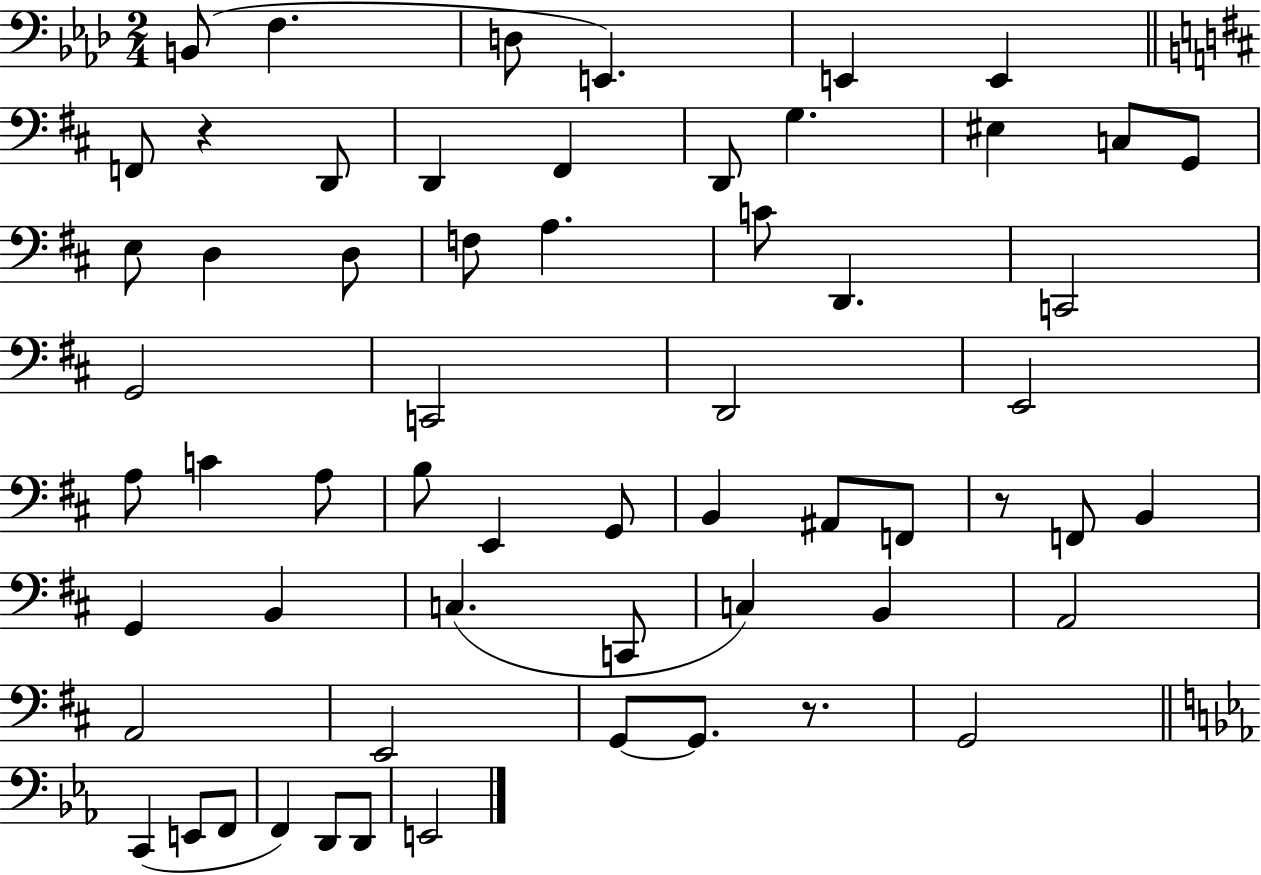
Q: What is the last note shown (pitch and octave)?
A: E2